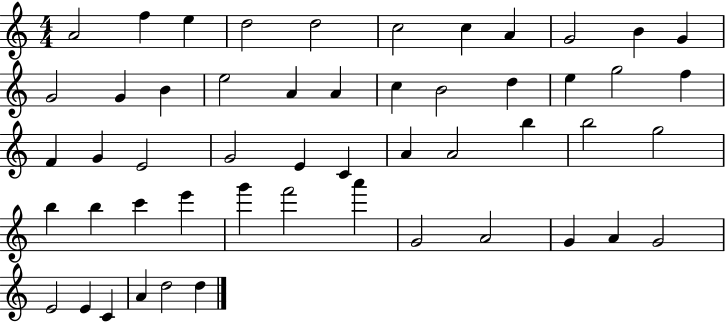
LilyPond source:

{
  \clef treble
  \numericTimeSignature
  \time 4/4
  \key c \major
  a'2 f''4 e''4 | d''2 d''2 | c''2 c''4 a'4 | g'2 b'4 g'4 | \break g'2 g'4 b'4 | e''2 a'4 a'4 | c''4 b'2 d''4 | e''4 g''2 f''4 | \break f'4 g'4 e'2 | g'2 e'4 c'4 | a'4 a'2 b''4 | b''2 g''2 | \break b''4 b''4 c'''4 e'''4 | g'''4 f'''2 a'''4 | g'2 a'2 | g'4 a'4 g'2 | \break e'2 e'4 c'4 | a'4 d''2 d''4 | \bar "|."
}